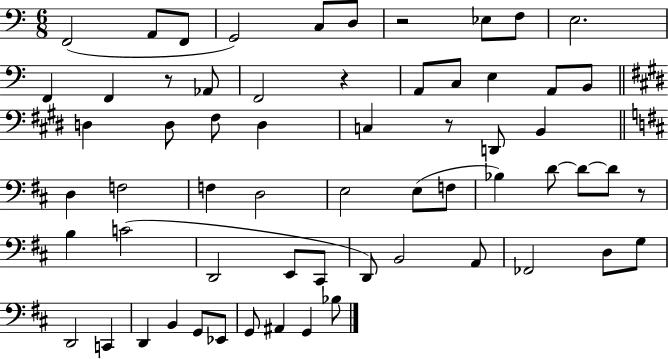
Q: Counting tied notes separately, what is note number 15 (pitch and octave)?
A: C3